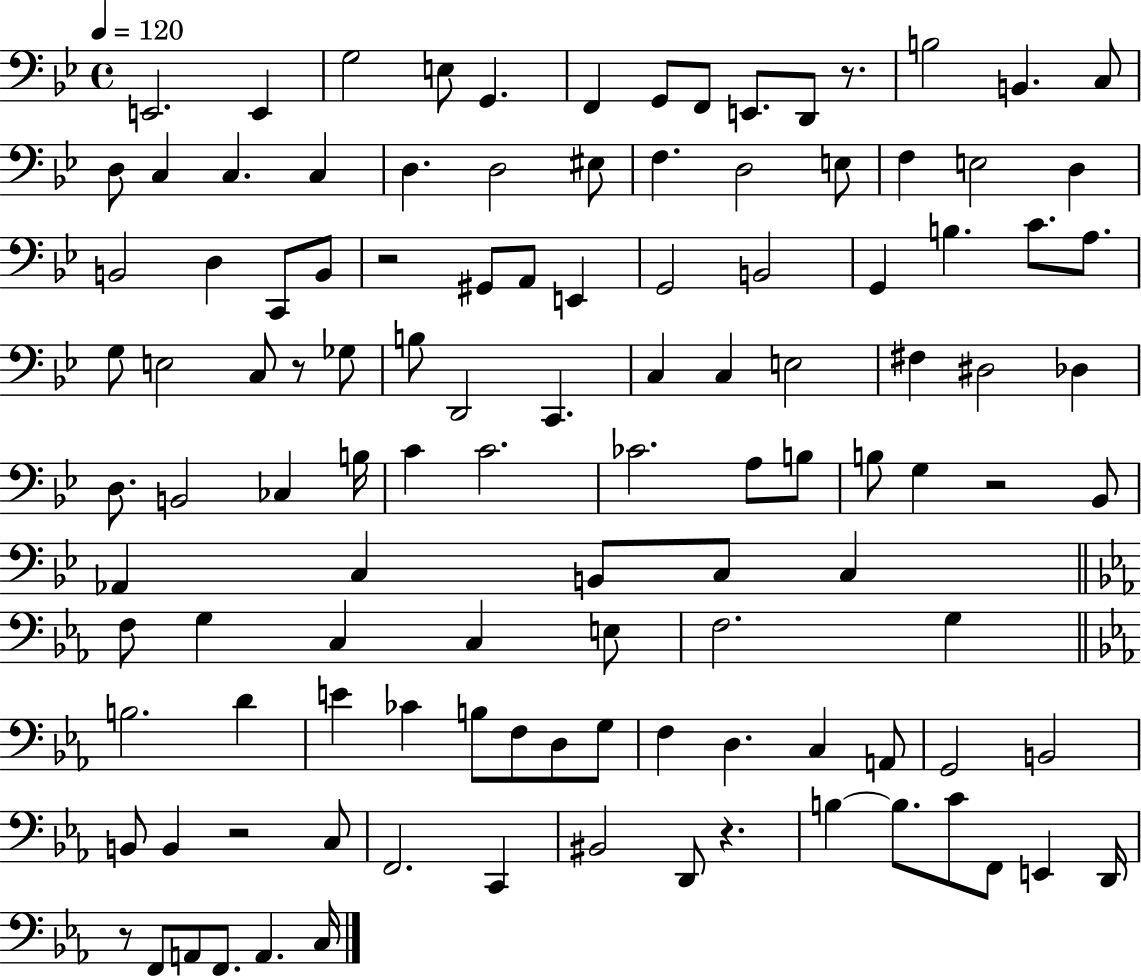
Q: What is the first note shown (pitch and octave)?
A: E2